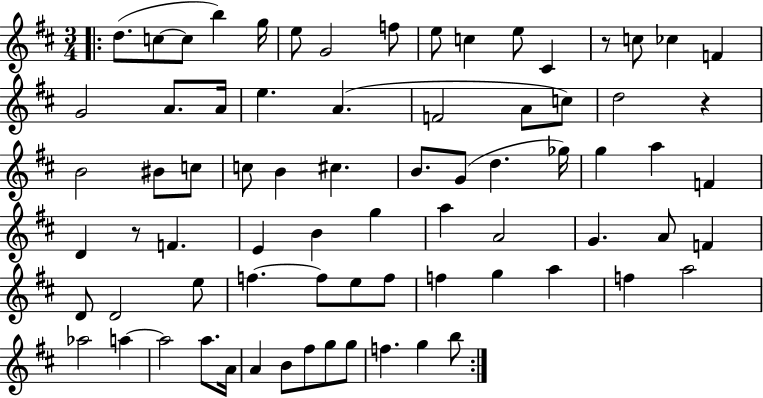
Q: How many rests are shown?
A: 3